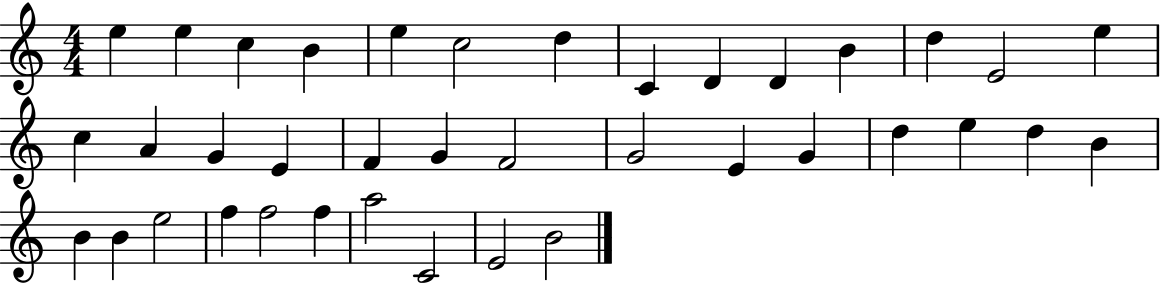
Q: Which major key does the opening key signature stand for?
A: C major